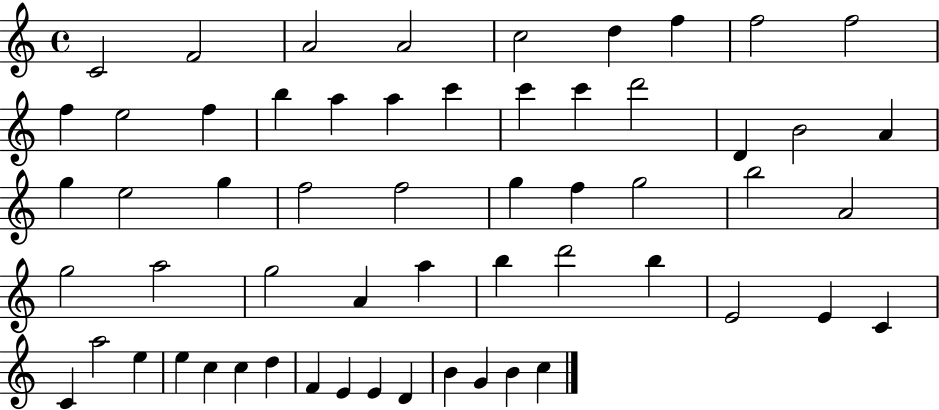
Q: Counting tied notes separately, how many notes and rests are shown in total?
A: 58